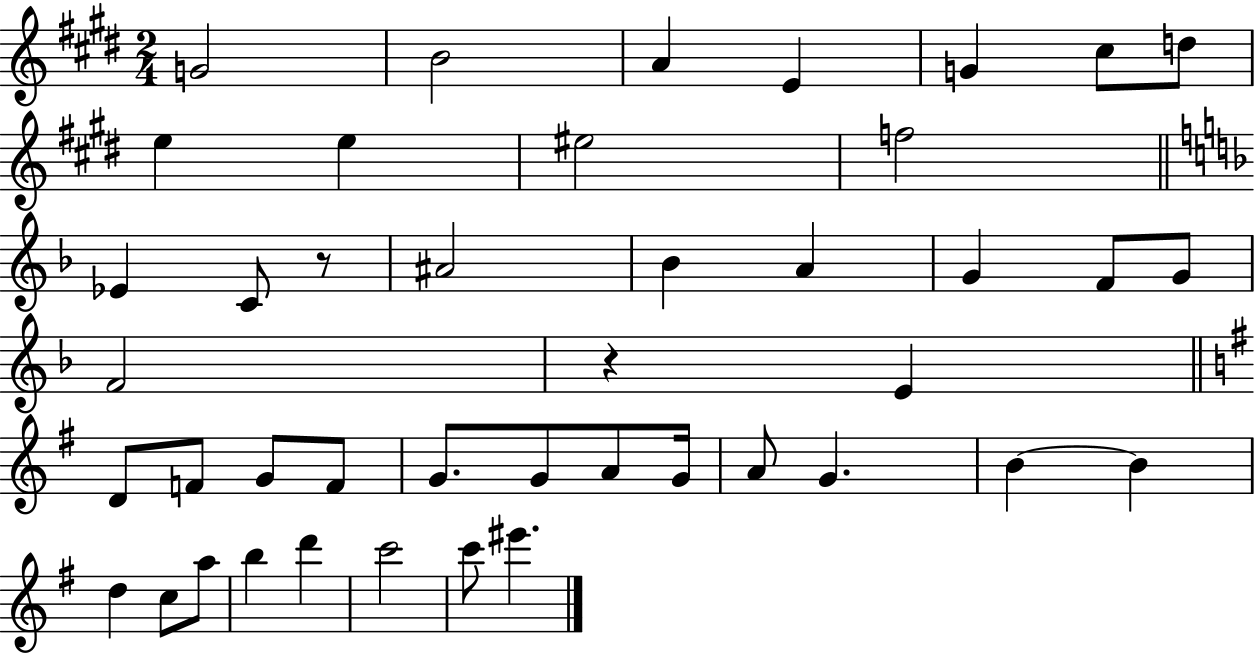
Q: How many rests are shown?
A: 2